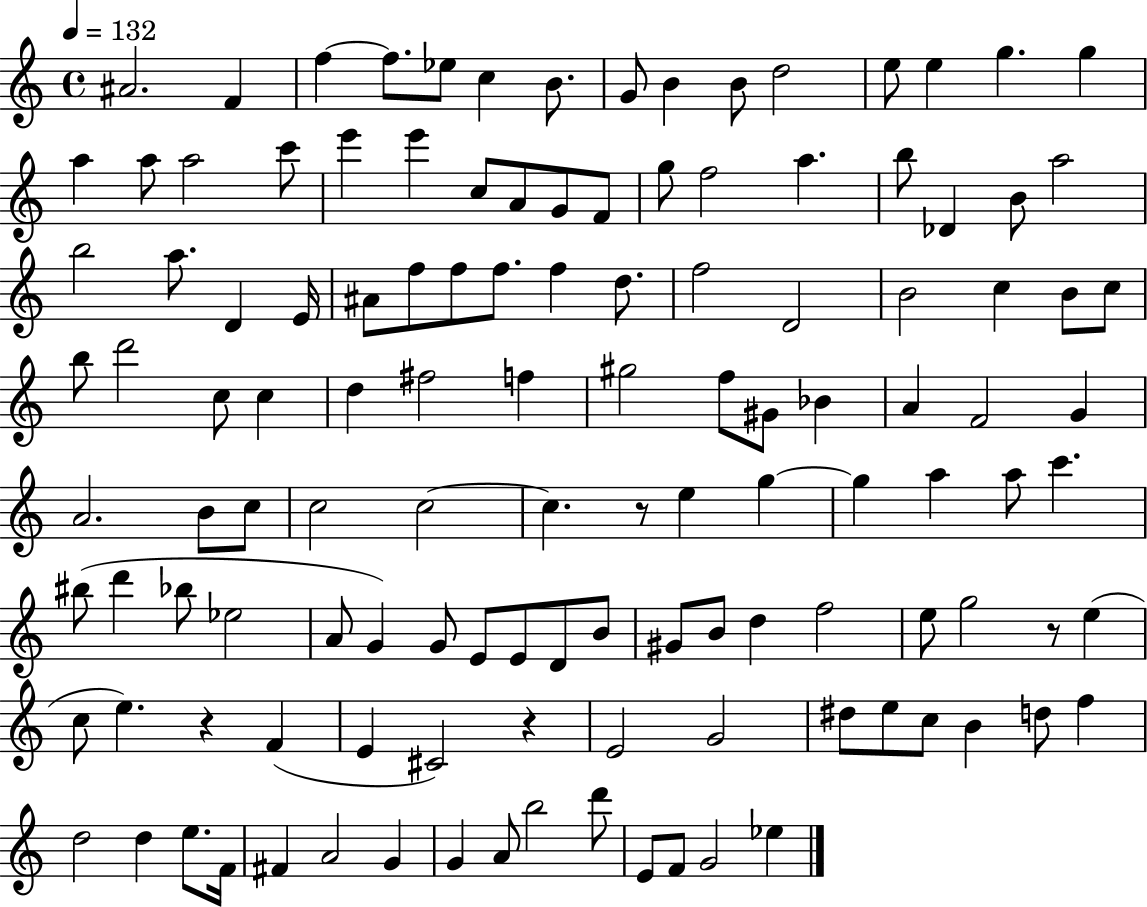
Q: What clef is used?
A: treble